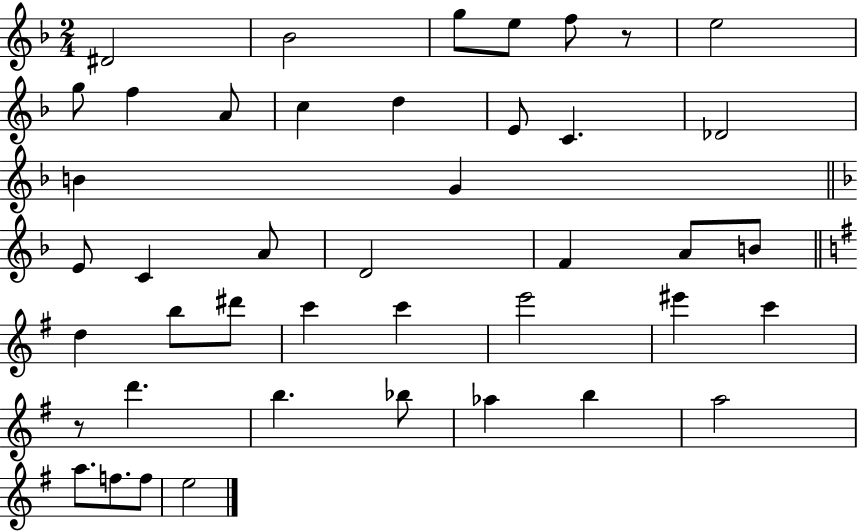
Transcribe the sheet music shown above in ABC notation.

X:1
T:
M:2/4
L:1/8
K:F
^D4 | B4 | g e f z | e4 |
g f2 A | c2 d2 | E C3 | _D4 |
=B2 G2 ||
K:F
E C2 A | D4 | F2 A =B ||
K:G
d2 b ^d' | c'2 c'2 | e'4 | ^e'2 c'2 |
z d'3 | b3 _b | _a2 b2 | a4 |
a3/2 =f3/2 =f | e4 |]